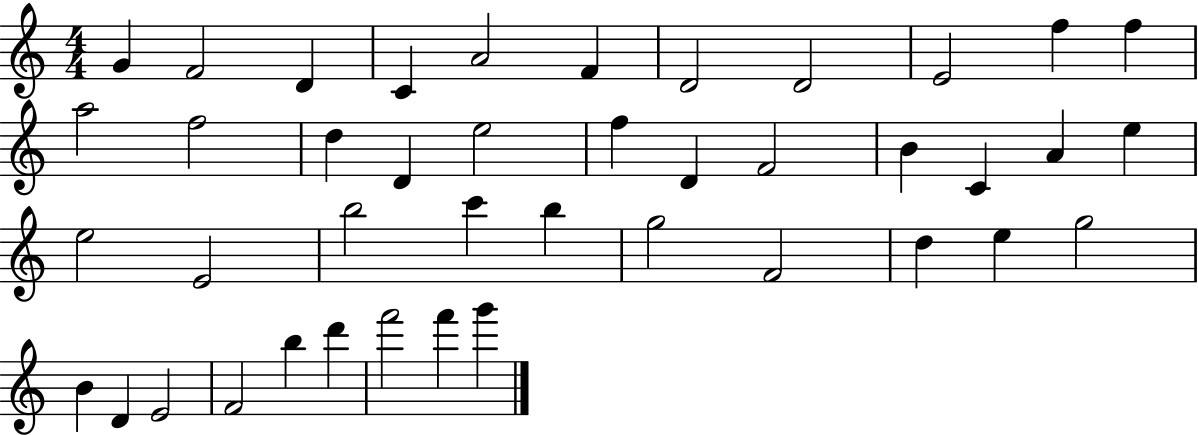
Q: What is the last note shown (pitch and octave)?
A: G6